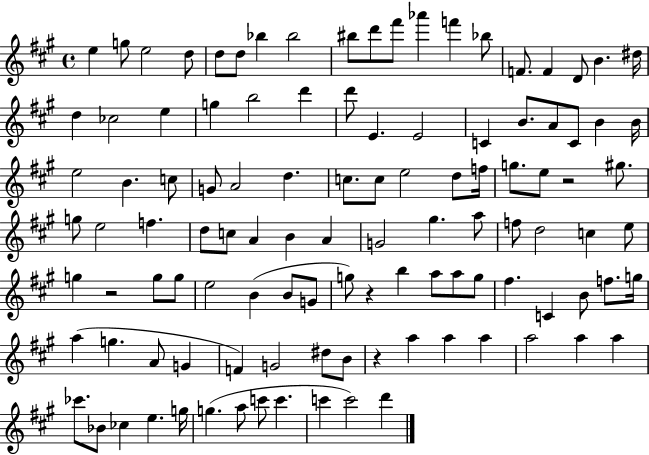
{
  \clef treble
  \time 4/4
  \defaultTimeSignature
  \key a \major
  e''4 g''8 e''2 d''8 | d''8 d''8 bes''4 bes''2 | bis''8 d'''8 fis'''8 aes'''4 f'''4 bes''8 | f'8. f'4 d'8 b'4. dis''16 | \break d''4 ces''2 e''4 | g''4 b''2 d'''4 | d'''8 e'4. e'2 | c'4 b'8. a'8 c'8 b'4 b'16 | \break e''2 b'4. c''8 | g'8 a'2 d''4. | c''8. c''8 e''2 d''8 f''16 | g''8. e''8 r2 gis''8. | \break g''8 e''2 f''4. | d''8 c''8 a'4 b'4 a'4 | g'2 gis''4. a''8 | f''8 d''2 c''4 e''8 | \break g''4 r2 g''8 g''8 | e''2 b'4( b'8 g'8 | g''8) r4 b''4 a''8 a''8 g''8 | fis''4. c'4 b'8 f''8. g''16 | \break a''4( g''4. a'8 g'4 | f'4) g'2 dis''8 b'8 | r4 a''4 a''4 a''4 | a''2 a''4 a''4 | \break ces'''8. bes'8 ces''4 e''4. g''16 | g''4.( a''8 c'''8 c'''4. | c'''4 c'''2) d'''4 | \bar "|."
}